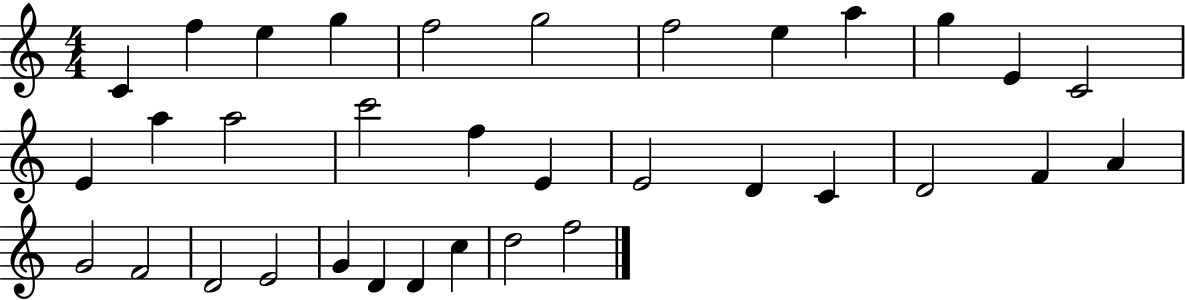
X:1
T:
M:4/4
L:1/8
K:C
C2 f2 e2 g2 | f4 g4 | f4 e2 a2 | g2 E2 C4 |
E2 a2 a4 | c'4 f2 E2 | E4 D2 C2 | D4 F2 A2 |
G4 F4 | D4 E4 | G2 D2 D2 c2 | d4 f4 |]